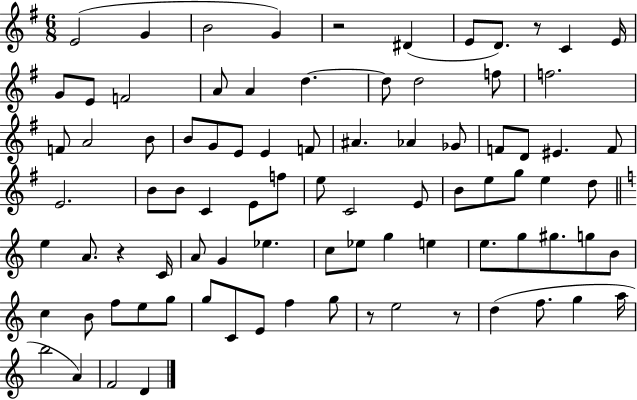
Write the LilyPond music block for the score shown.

{
  \clef treble
  \numericTimeSignature
  \time 6/8
  \key g \major
  e'2( g'4 | b'2 g'4) | r2 dis'4( | e'8 d'8.) r8 c'4 e'16 | \break g'8 e'8 f'2 | a'8 a'4 d''4.~ | d''8 d''2 f''8 | f''2. | \break f'8 a'2 b'8 | b'8 g'8 e'8 e'4 f'8 | ais'4. aes'4 ges'8 | f'8 d'8 eis'4. f'8 | \break e'2. | b'8 b'8 c'4 e'8 f''8 | e''8 c'2 e'8 | b'8 e''8 g''8 e''4 d''8 | \break \bar "||" \break \key c \major e''4 a'8. r4 c'16 | a'8 g'4 ees''4. | c''8 ees''8 g''4 e''4 | e''8. g''8 gis''8. g''8 b'8 | \break c''4 b'8 f''8 e''8 g''8 | g''8 c'8 e'8 f''4 g''8 | r8 e''2 r8 | d''4( f''8. g''4 a''16 | \break b''2 a'4) | f'2 d'4 | \bar "|."
}